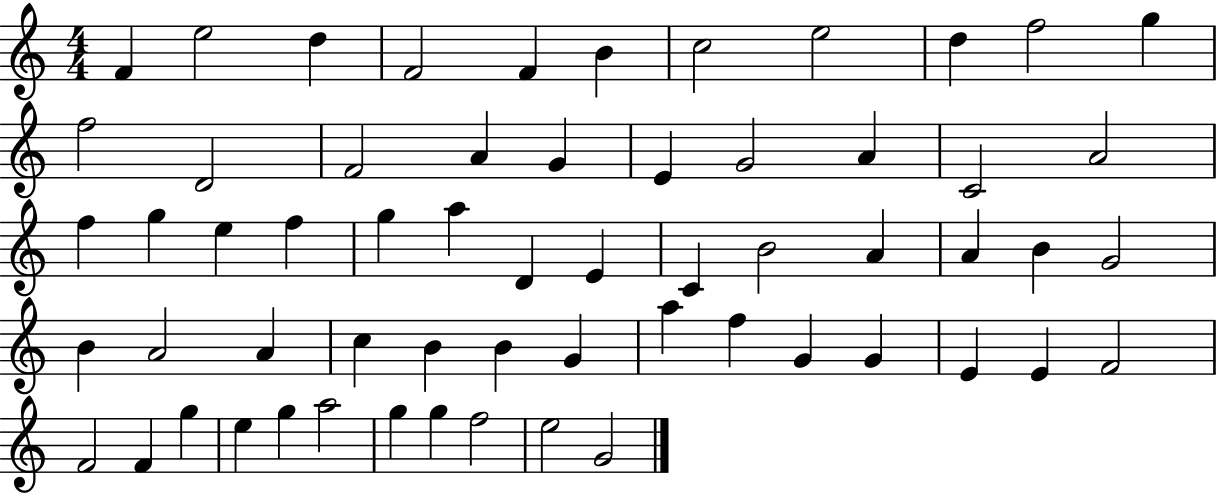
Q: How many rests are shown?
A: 0